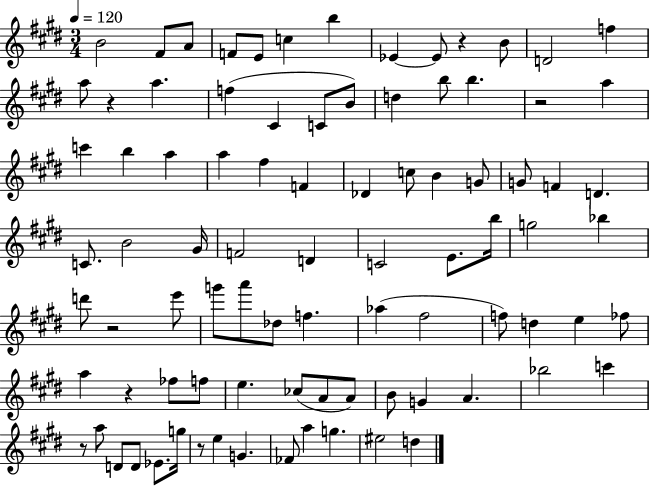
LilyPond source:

{
  \clef treble
  \numericTimeSignature
  \time 3/4
  \key e \major
  \tempo 4 = 120
  b'2 fis'8 a'8 | f'8 e'8 c''4 b''4 | ees'4~ ees'8 r4 b'8 | d'2 f''4 | \break a''8 r4 a''4. | f''4( cis'4 c'8 b'8) | d''4 b''8 b''4. | r2 a''4 | \break c'''4 b''4 a''4 | a''4 fis''4 f'4 | des'4 c''8 b'4 g'8 | g'8 f'4 d'4. | \break c'8. b'2 gis'16 | f'2 d'4 | c'2 e'8. b''16 | g''2 bes''4 | \break d'''8 r2 e'''8 | g'''8 a'''8 des''8 f''4. | aes''4( fis''2 | f''8) d''4 e''4 fes''8 | \break a''4 r4 fes''8 f''8 | e''4. ces''8( a'8 a'8) | b'8 g'4 a'4. | bes''2 c'''4 | \break r8 a''8 d'8 d'8 ees'8. g''16 | r8 e''4 g'4. | fes'8 a''4 g''4. | eis''2 d''4 | \break \bar "|."
}